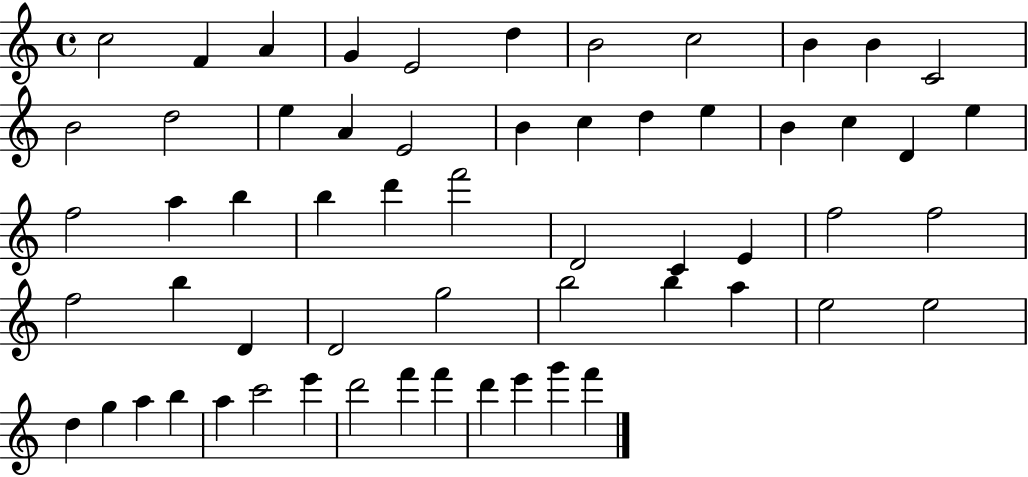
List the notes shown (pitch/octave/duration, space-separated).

C5/h F4/q A4/q G4/q E4/h D5/q B4/h C5/h B4/q B4/q C4/h B4/h D5/h E5/q A4/q E4/h B4/q C5/q D5/q E5/q B4/q C5/q D4/q E5/q F5/h A5/q B5/q B5/q D6/q F6/h D4/h C4/q E4/q F5/h F5/h F5/h B5/q D4/q D4/h G5/h B5/h B5/q A5/q E5/h E5/h D5/q G5/q A5/q B5/q A5/q C6/h E6/q D6/h F6/q F6/q D6/q E6/q G6/q F6/q